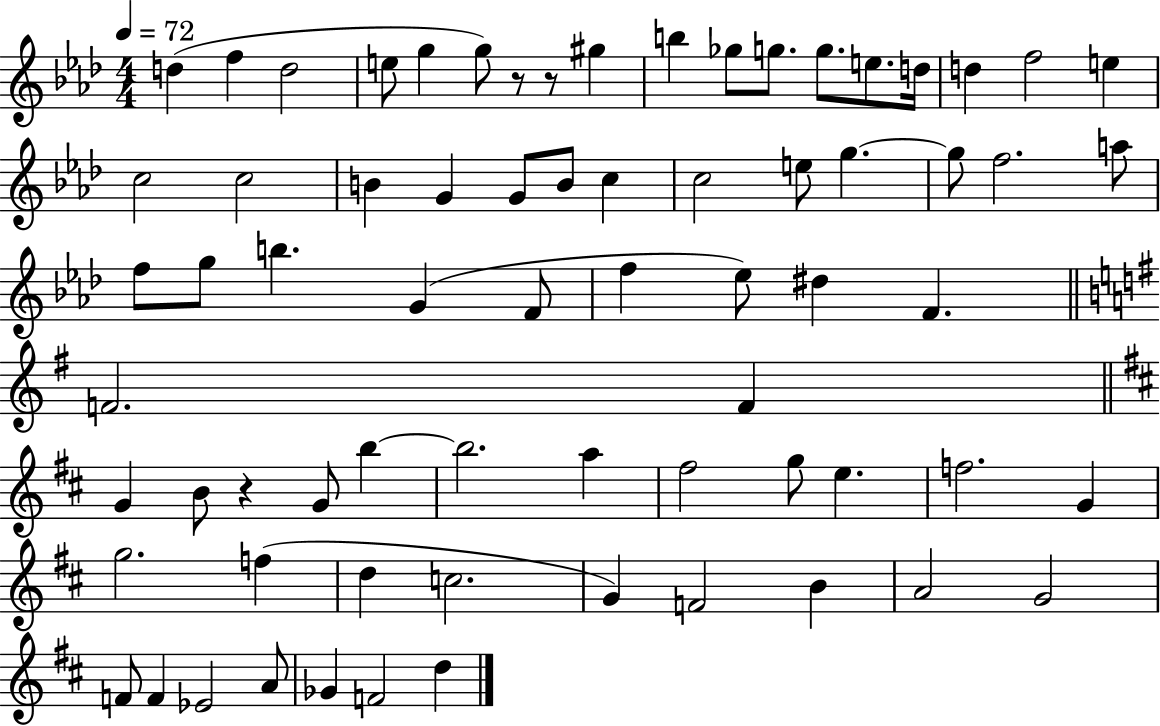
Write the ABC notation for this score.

X:1
T:
M:4/4
L:1/8
Q:1/4=72
K:Ab
(=d2 f2 =d4 | =e g2 g) z z ^g2 | =b2 _g =g3/2 =g3/2 =e3/2 =d/2 | =d2 f4 =e2 |
c4 c4 | =B2 G2 G =B c2 | c4 =e g3- | g f6 =a |
f g =b3 (G2 F | f2 e) ^d2 F3 ||
K:Em
=F6 =F2 ||
K:Bm
G2 B z2 G b2- | b6 a2 | f4 g e3 | =f6 G2 |
g6 (=f2 | d2 =c6 | G2) =F4 B2 | A4 G4 |
=F =F2 _E4 A | _G2 =F4 d2 |]